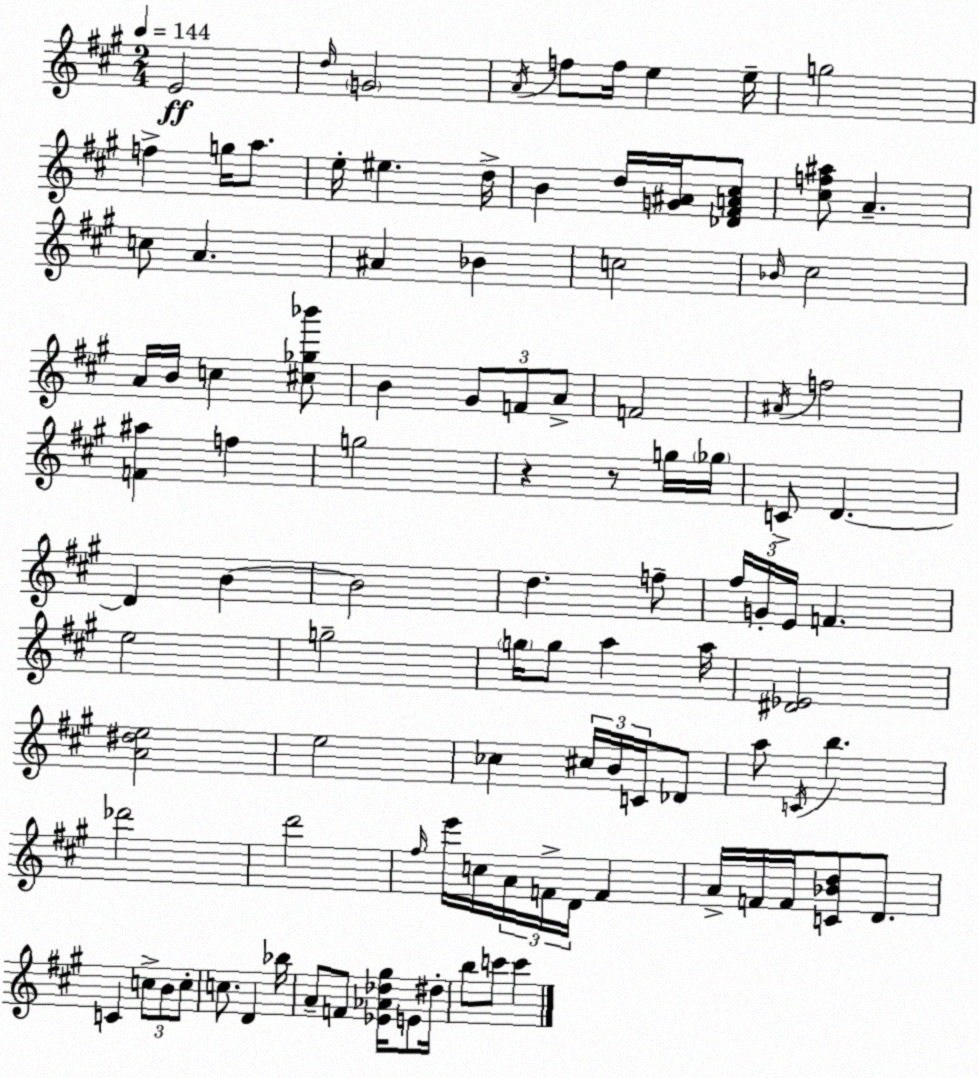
X:1
T:
M:2/4
L:1/8
Q:1/4=144
K:A
!ff!E4 | {d/2} =G4 | {/A/2} =f =f/2 e2 !tenuto!e/2 | =g4 |
!accent!=f2 =g/2 a3/2 | .e/2 ^e3 !accent!d/2 | B2 d/2 [=G^A]/2 [_DF=Ac] | [c=f^a] !tenuto!=A3 |
=c A3 | ^A2 _B2 | =c4 | {_B/2} c4 |
A/2 B/2 =c2 [^c_g_b'] | B2 (3G =F !accent!A | =F4 | {/^A/2} =f4 |
[=F^a]2 =f2 | =g4 | z2 z =g/2 _g/2 | !accent!=C D3- |
D2 B2- | B4 | d3 !tenuto!=f | (3f/2 .=G/2 E/2 =F3 |
e4 | !tenuto!=g4 | =g/2 =g a2 a/2 | [^D_E]4 |
[A^de]4 | e4 | _c2 (3^c/2 B/2 =C/2 _D | a {/=C/2} b3 |
_d'4 | d'4 | {f/2} e'/2 =c/2 (3A/2 !accent!=F/2 D/2 =F2 | !accent!A/2 =F/2 =F/2 [=C_Bd] D3/2 |
=C2 (3!accent!=c B .=c | =c3/2 D2 _b/2 | !tenuto!A =F [_E_A_dg]/2 =E .^d/2 | b =c' =c'2 |]